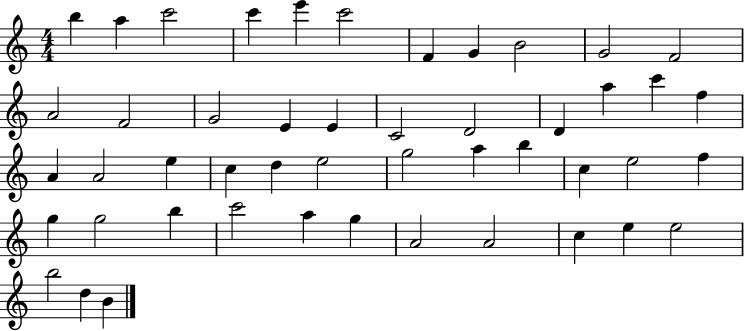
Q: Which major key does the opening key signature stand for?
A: C major